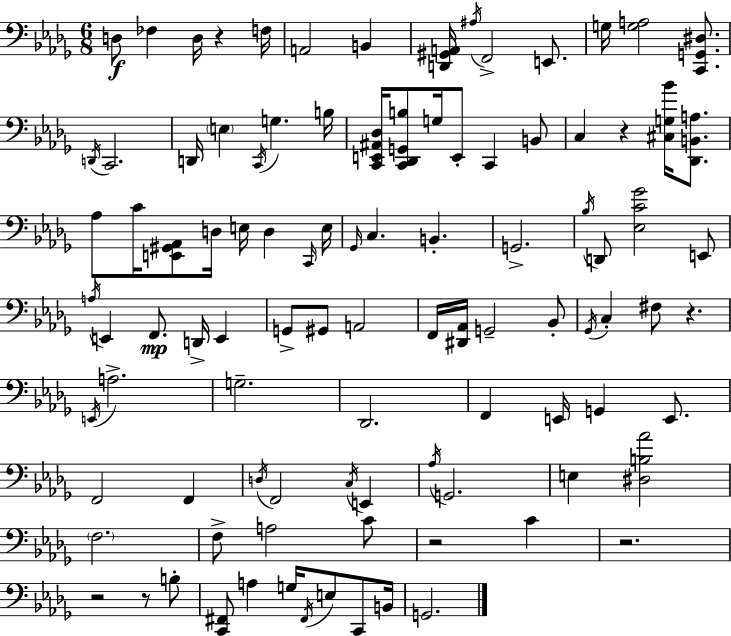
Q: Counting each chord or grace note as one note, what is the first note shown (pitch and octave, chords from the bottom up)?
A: D3